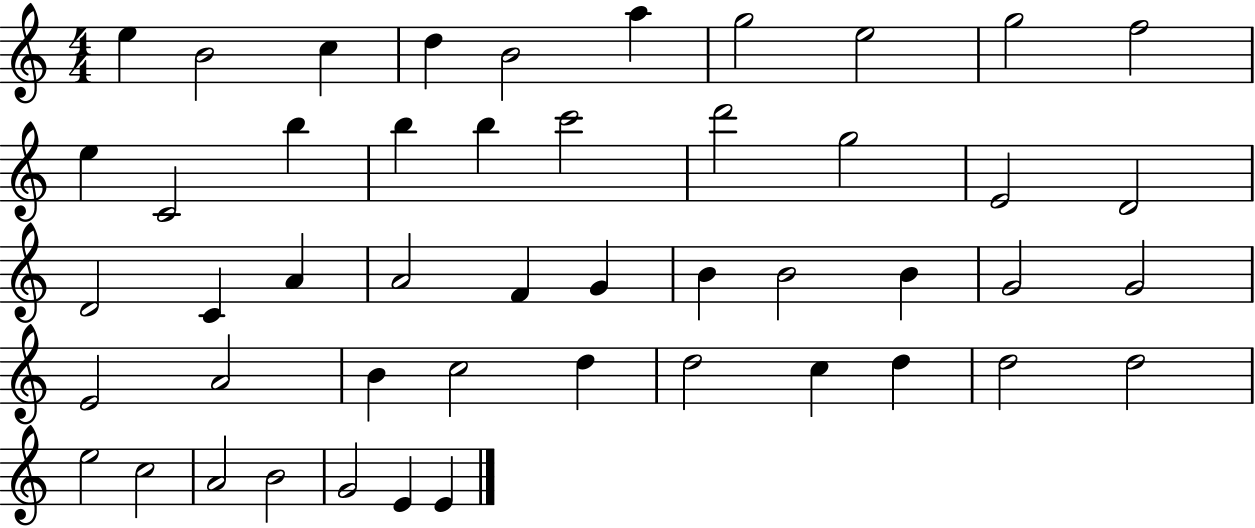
X:1
T:
M:4/4
L:1/8
K:C
e2 B4 c2 | d2 B4 a2 | g4 e4 | g4 f4 |
e2 C4 b2 | b2 b2 c'4 | d'4 g4 | E4 D4 |
D4 C2 A2 | A4 F2 G2 | B2 B4 B2 | G4 G4 |
E4 A4 | B2 c4 d2 | d4 c2 d2 | d4 d4 |
e4 c4 | A4 B4 | G4 E2 E2 |]